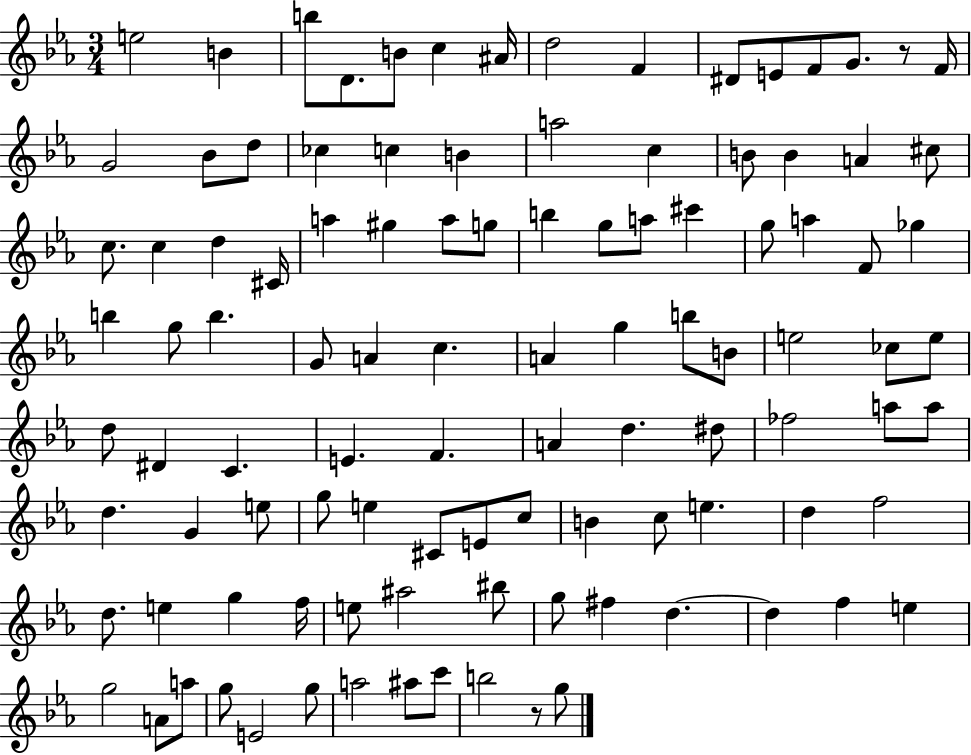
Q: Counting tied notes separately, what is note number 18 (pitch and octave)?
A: Cb5